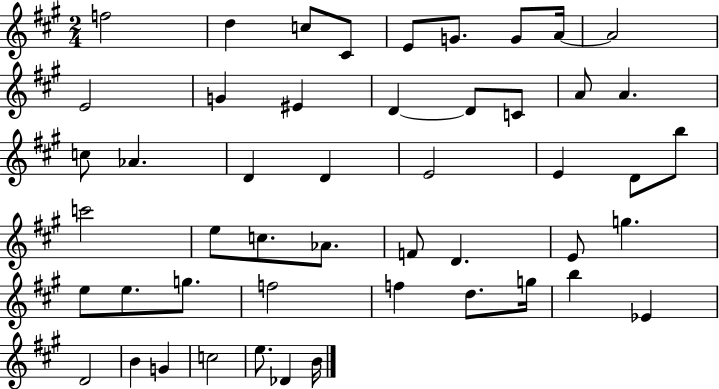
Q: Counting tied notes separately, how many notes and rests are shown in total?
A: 49